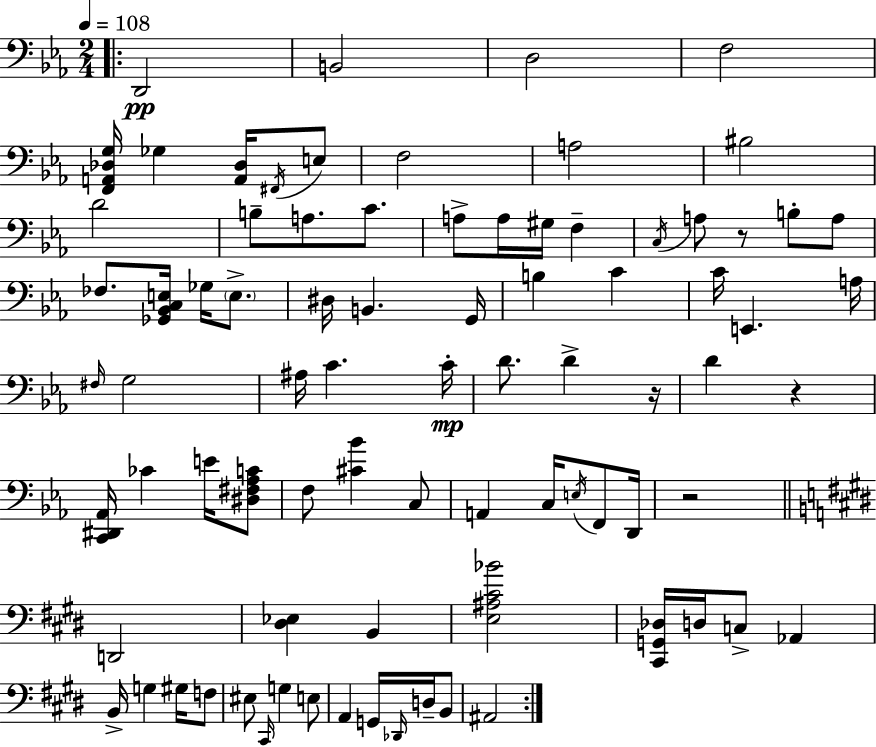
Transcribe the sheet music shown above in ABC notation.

X:1
T:
M:2/4
L:1/8
Q:1/4=108
K:Eb clef=bass
|: !pp!D,,4 | =B,,4 | D,4 | F,4 |
[F,,=A,,_D,G,]/2 _G,2 [=A,,_D,]/2 {/^F,,/2} =E, | F,4 | =A,4 | ^B,4 |
D4 | !tenuto!=B, =A,3/2 C3/2 | !accent!=A, =A,/2 ^G,/2 !tenuto!F,2 | {/C,/2} =A, z .=B, =A, |
_F,3/2 [_G,,B,,C,=E,]/2 _G,/2 !accent!=E,3/2 | ^D,/2 =B,,3 G,,/2 | =B,2 C2 | C/2 =E,,3 =A,/2 |
{^F,/2} G,4 | ^A,/2 C3 !mp!.C/2 | D3/2 !accent!D2 z/2 | D2 z2 |
[C,,^D,,A,,]/2 _C2 =E/2 [^D,^F,A,=C] | F, [^CB]2 =C, | =A,,2 C,/2 {/=E,/2} F,, D,,/2 | z4 ||
K:E clef=bass
=D,,4 | [D,_E,]2 B,,2 | [E,^A,C_B]4 | [C,,=G,,_D,]/2 =D,/2 !accent!=C, _A,,2 |
!accent!B,,/2 =G,2 ^G,/2 =F, | ^E, {C,,/2} =G,2 =E, | A,,2 =G,,/2 {_D,,/2} !tenuto!=D,/2 B,, | ^A,,4 :|